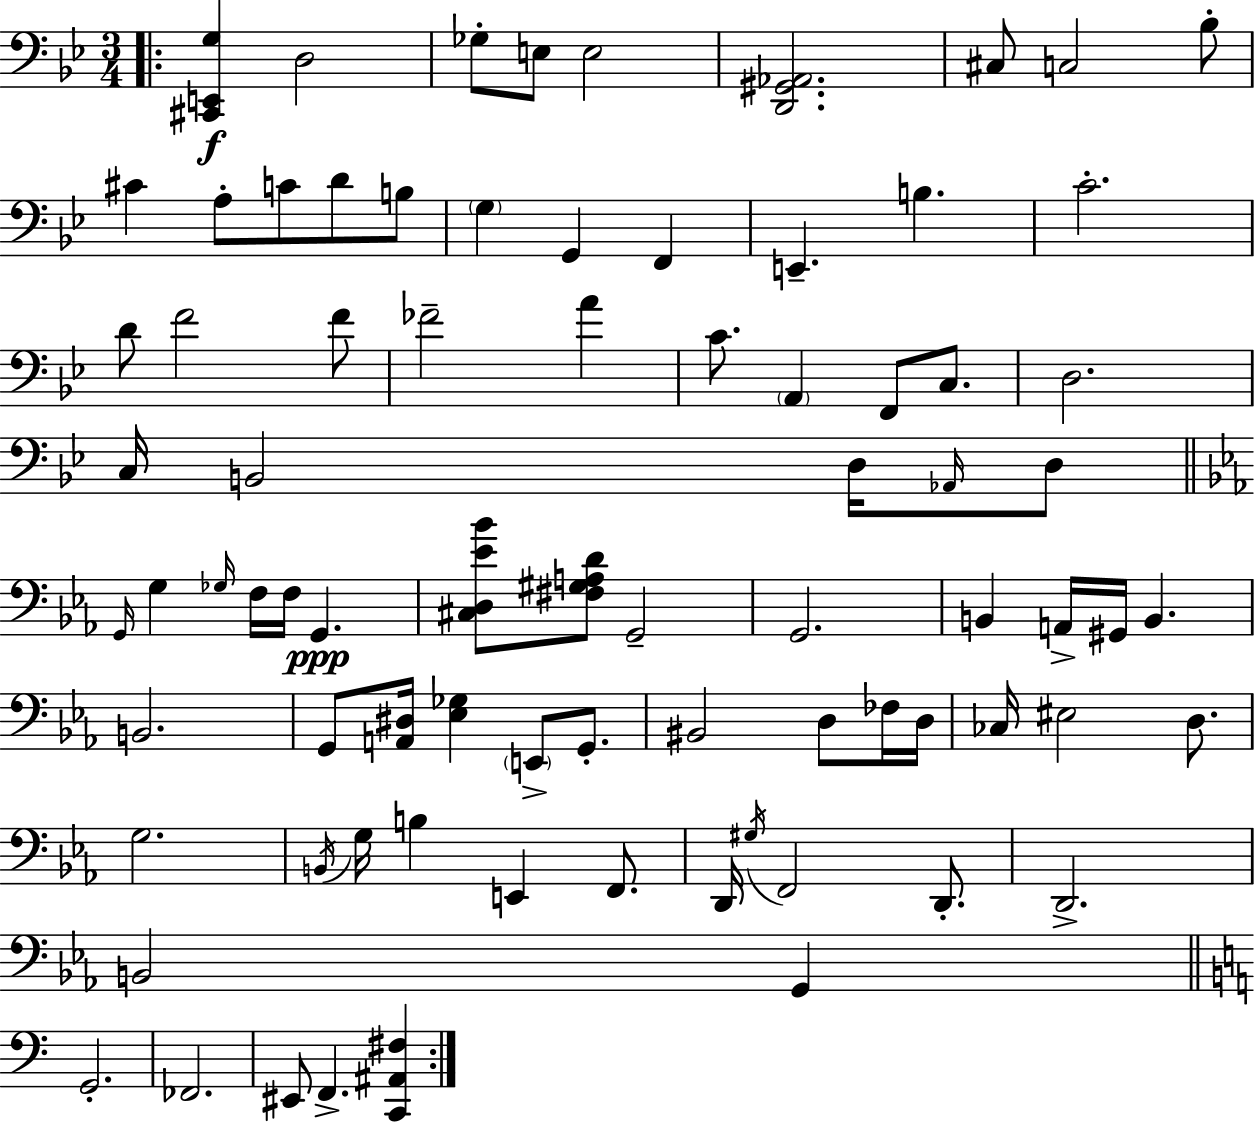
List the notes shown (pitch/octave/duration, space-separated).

[C#2,E2,G3]/q D3/h Gb3/e E3/e E3/h [D2,G#2,Ab2]/h. C#3/e C3/h Bb3/e C#4/q A3/e C4/e D4/e B3/e G3/q G2/q F2/q E2/q. B3/q. C4/h. D4/e F4/h F4/e Fb4/h A4/q C4/e. A2/q F2/e C3/e. D3/h. C3/s B2/h D3/s {Ab2/s} D3/e {G2/s} G3/q {Gb3/s} F3/s F3/s G2/q. [C#3,D3,Eb4,Bb4]/e [F#3,G#3,A3,D4]/e G2/h G2/h. B2/q A2/s G#2/s B2/q. B2/h. G2/e [A2,D#3]/s [Eb3,Gb3]/q E2/e G2/e. B#2/h D3/e Fb3/s D3/s Cb3/s E#3/h D3/e. G3/h. {B2/s} G3/s B3/q E2/q F2/e. D2/s {G#3/s} F2/h D2/e. D2/h. B2/h G2/q G2/h. Fb2/h. E#2/e F2/q. [C2,A#2,F#3]/q